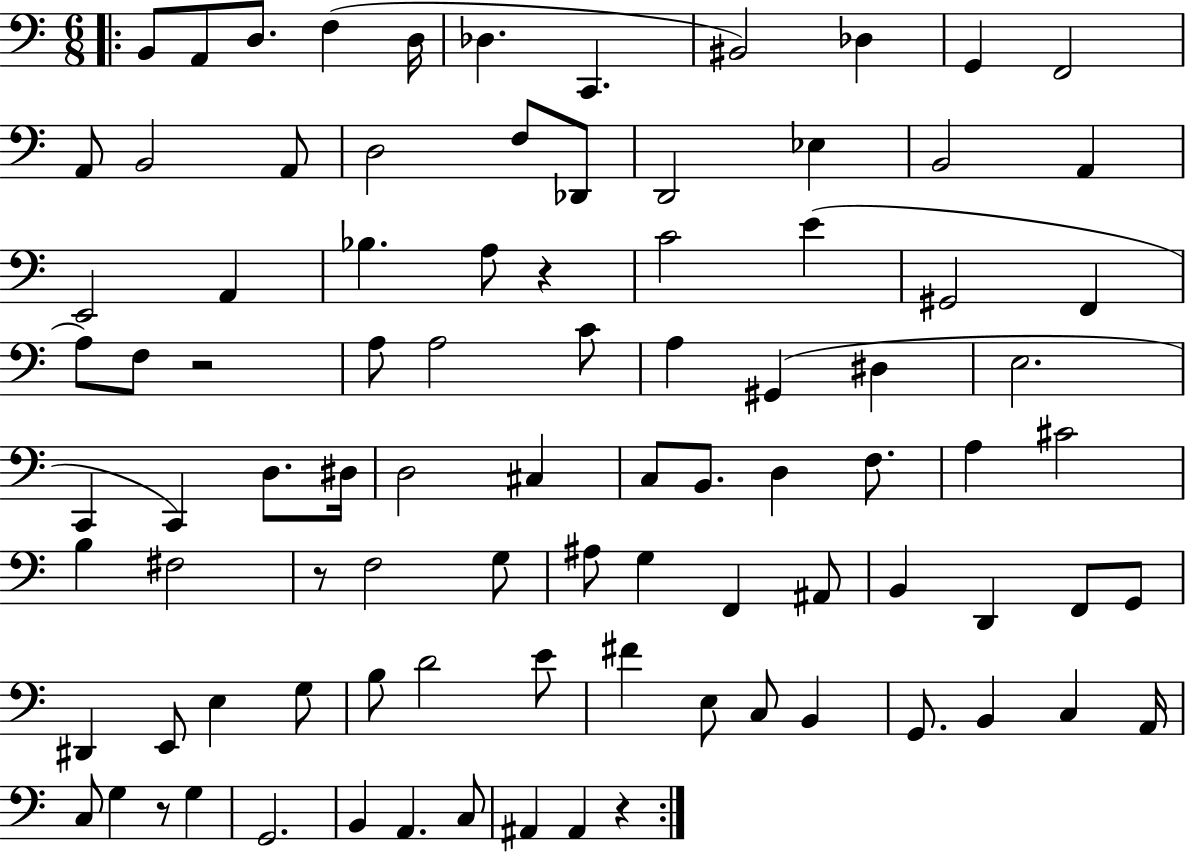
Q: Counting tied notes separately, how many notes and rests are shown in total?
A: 91